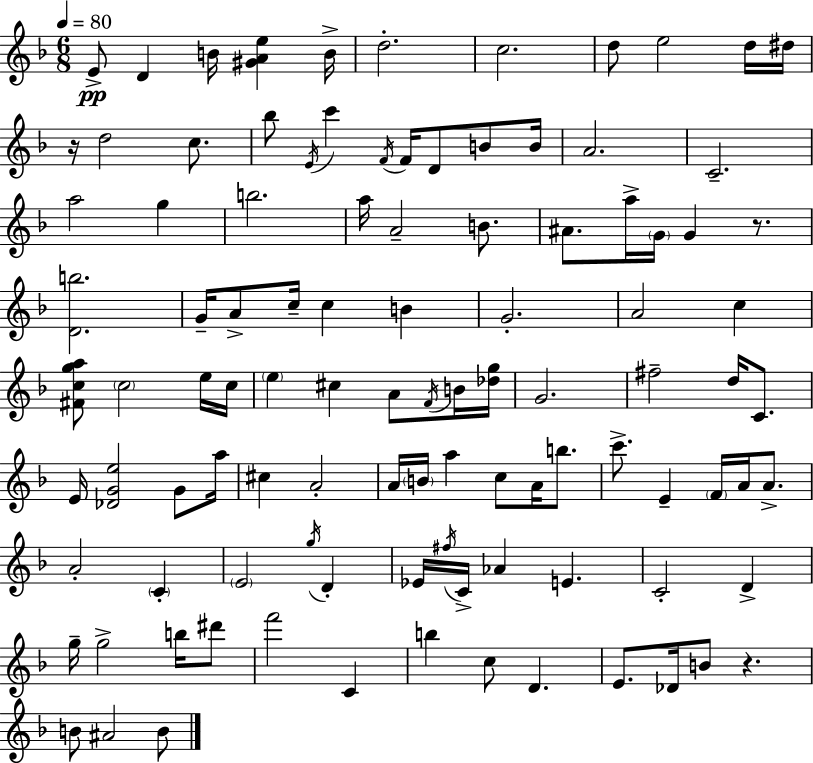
{
  \clef treble
  \numericTimeSignature
  \time 6/8
  \key d \minor
  \tempo 4 = 80
  e'8->\pp d'4 b'16 <gis' a' e''>4 b'16-> | d''2.-. | c''2. | d''8 e''2 d''16 dis''16 | \break r16 d''2 c''8. | bes''8 \acciaccatura { e'16 } c'''4 \acciaccatura { f'16 } f'16 d'8 b'8 b'16 | a'2. | c'2.-- | \break a''2 g''4 | b''2. | a''16 a'2-- b'8. | ais'8. a''16-> \parenthesize g'16 g'4 r8. | \break <d' b''>2. | g'16-- a'8-> c''16-- c''4 b'4 | g'2.-. | a'2 c''4 | \break <fis' c'' g'' a''>8 \parenthesize c''2 e''16 c''16 | \parenthesize e''4 cis''4 a'8 \acciaccatura { f'16 } b'16 <des'' g''>16 | g'2. | fis''2-- d''16 c'8. | \break e'16 <des' g' e''>2 g'8 a''16 | cis''4 a'2-. | a'16 \parenthesize b'16 a''4 c''8 a'16 b''8. | c'''8.-> e'4-- \parenthesize f'16 a'16 a'8.-> | \break a'2-. \parenthesize c'4-. | \parenthesize e'2 \acciaccatura { g''16 } d'4-. | ees'16 \acciaccatura { fis''16 } c'16-> aes'4 e'4. | c'2-. d'4-> | \break g''16-- g''2-> b''16 dis'''8 | f'''2 c'4 | b''4 c''8 d'4. | e'8. des'16 b'8 r4. | \break b'8 ais'2 b'8 | \bar "|."
}